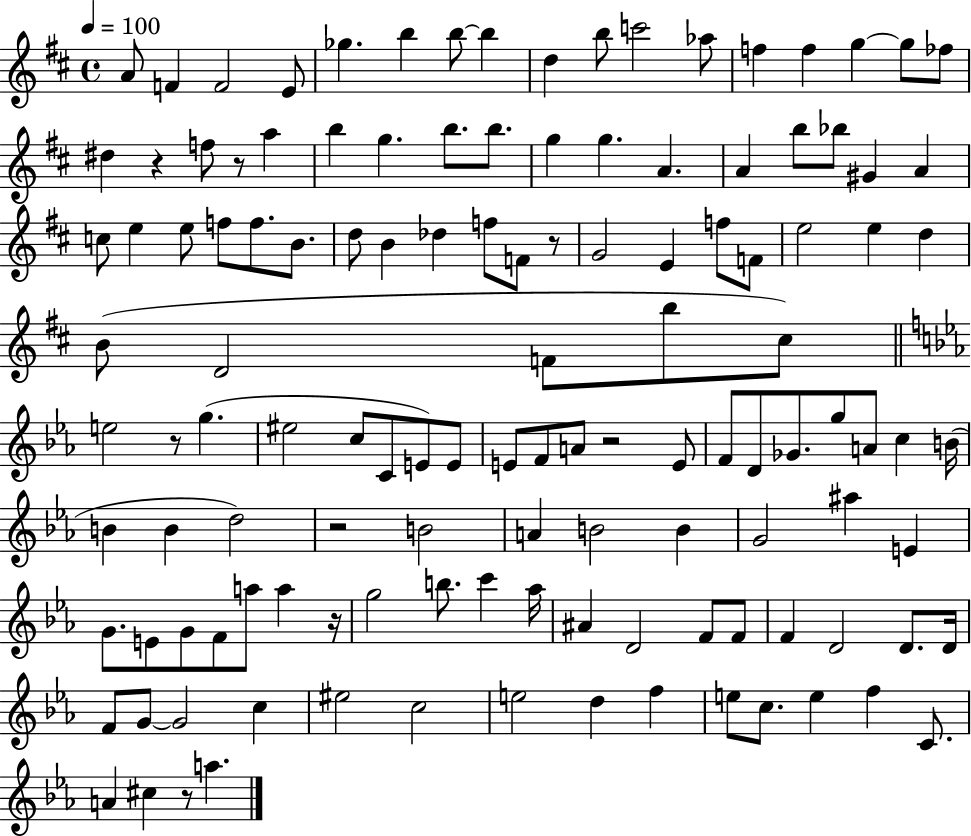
A4/e F4/q F4/h E4/e Gb5/q. B5/q B5/e B5/q D5/q B5/e C6/h Ab5/e F5/q F5/q G5/q G5/e Fb5/e D#5/q R/q F5/e R/e A5/q B5/q G5/q. B5/e. B5/e. G5/q G5/q. A4/q. A4/q B5/e Bb5/e G#4/q A4/q C5/e E5/q E5/e F5/e F5/e. B4/e. D5/e B4/q Db5/q F5/e F4/e R/e G4/h E4/q F5/e F4/e E5/h E5/q D5/q B4/e D4/h F4/e B5/e C#5/e E5/h R/e G5/q. E#5/h C5/e C4/e E4/e E4/e E4/e F4/e A4/e R/h E4/e F4/e D4/e Gb4/e. G5/e A4/e C5/q B4/s B4/q B4/q D5/h R/h B4/h A4/q B4/h B4/q G4/h A#5/q E4/q G4/e. E4/e G4/e F4/e A5/e A5/q R/s G5/h B5/e. C6/q Ab5/s A#4/q D4/h F4/e F4/e F4/q D4/h D4/e. D4/s F4/e G4/e G4/h C5/q E#5/h C5/h E5/h D5/q F5/q E5/e C5/e. E5/q F5/q C4/e. A4/q C#5/q R/e A5/q.